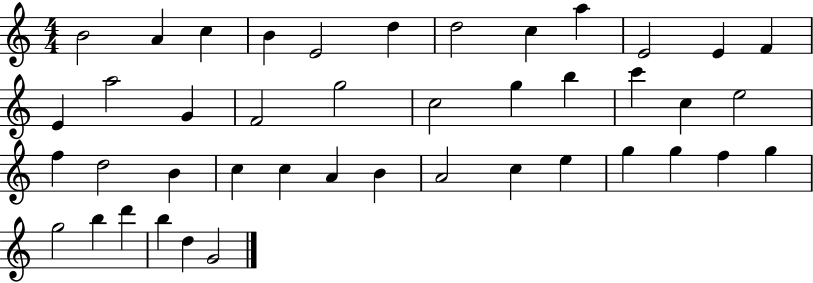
{
  \clef treble
  \numericTimeSignature
  \time 4/4
  \key c \major
  b'2 a'4 c''4 | b'4 e'2 d''4 | d''2 c''4 a''4 | e'2 e'4 f'4 | \break e'4 a''2 g'4 | f'2 g''2 | c''2 g''4 b''4 | c'''4 c''4 e''2 | \break f''4 d''2 b'4 | c''4 c''4 a'4 b'4 | a'2 c''4 e''4 | g''4 g''4 f''4 g''4 | \break g''2 b''4 d'''4 | b''4 d''4 g'2 | \bar "|."
}